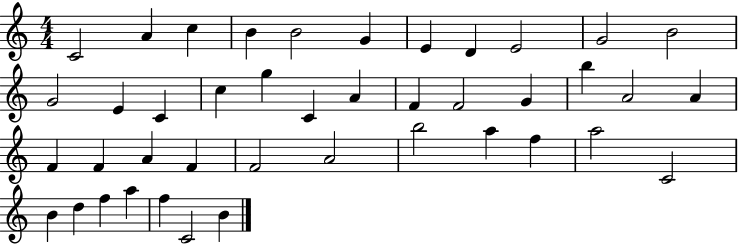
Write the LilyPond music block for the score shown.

{
  \clef treble
  \numericTimeSignature
  \time 4/4
  \key c \major
  c'2 a'4 c''4 | b'4 b'2 g'4 | e'4 d'4 e'2 | g'2 b'2 | \break g'2 e'4 c'4 | c''4 g''4 c'4 a'4 | f'4 f'2 g'4 | b''4 a'2 a'4 | \break f'4 f'4 a'4 f'4 | f'2 a'2 | b''2 a''4 f''4 | a''2 c'2 | \break b'4 d''4 f''4 a''4 | f''4 c'2 b'4 | \bar "|."
}